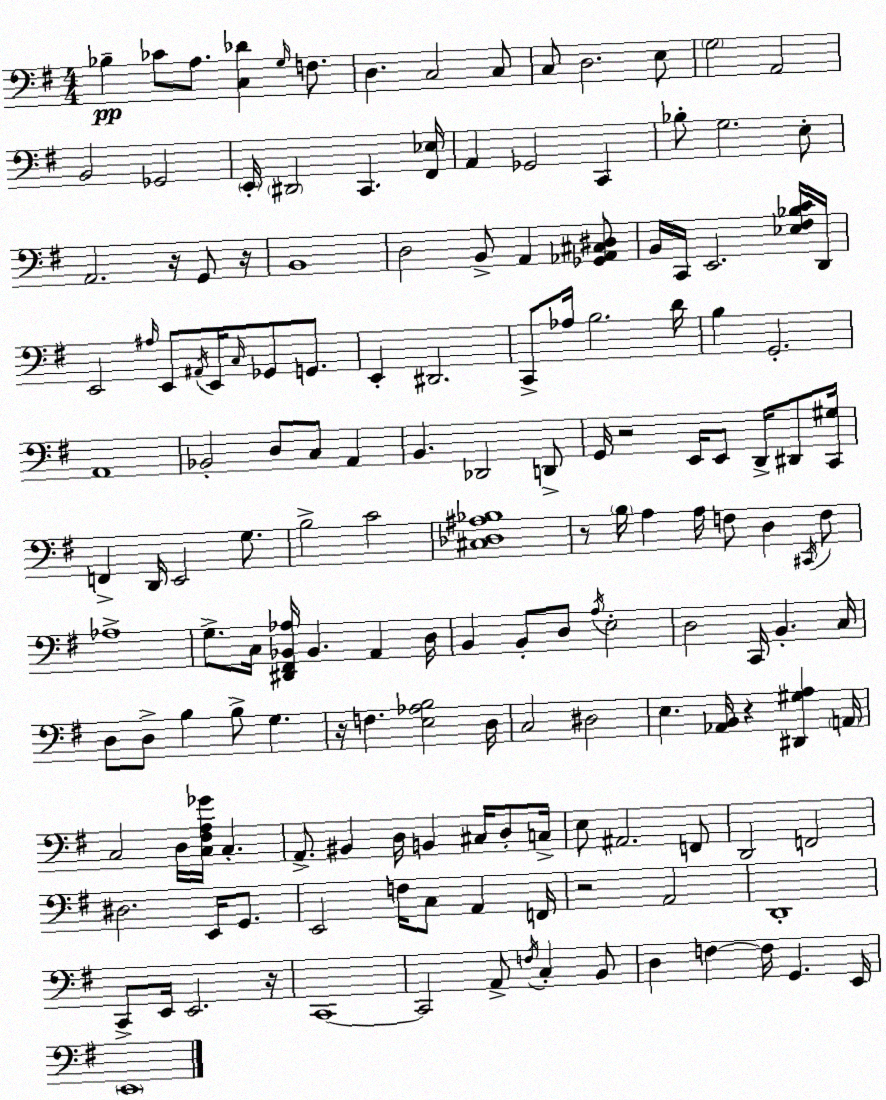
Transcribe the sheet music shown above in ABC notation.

X:1
T:
M:4/4
L:1/8
K:Em clef=bass
!pp!!tenuto!_B,2 _C A,3/2 [=C,_D]2 {G,/2} =F,3/2 | D,3 C,4 C, | C, D,6 E, | G,4 A,,4 |
B,,4 _G,,4 | .E,,/2 ^D,,4 C,,3 [F,,_E,]/2 | A,,2 _G,,4 C,,2 | ._B, G,6 .E, |
A,,6 z/2 G,, z/2 | B,,8 | D,4 !accent!B,, A,,2 [_G,,_A,,^C,^D,] | B,,/2 C,,/2 E,,6 [_E,F,_B,C]/2 D,,/2 |
E,,4 {^A,/2} E,, {/^A,,/2} E,,/2 {C,/2} _G,, =G,,3/2 | .E,,2 ^D,,6 | !accent!C,, _A,/2 B,6 D/2 | B,2 .G,,6 |
A,,8 | ._B,,4 D, C, A,,2 | B,,3 _D,,4 !accent!=D,, | G,,/2 z4 E,,/2 E,, !accent!D,,/2 ^D,, [C,,^G,]/2 |
!accent!=F,,2 D,,/2 E,,4 G,3/2 | !accent!B,4 C4 | [^C,_D,^A,_B,]8 | z B,/2 A,2 A,/2 =F, D,2 {/^C,,/2} =F, |
!accent!_A,8 | !accent!G,3/2 C,/2 [^D,,F,,_B,,_A,]/2 _B,,3 =A,,2 =D,/2 | B,,2 .B,, D, {/A,/2} .E,4 | D,4 C,,/2 .B,,3 C,/2 |
D, !accent!D, B,2 !accent!B, G,3 | z/2 =F,3 [E,_A,B,]4 D,/2 | C,4 ^D,4 | E,3 [_A,,B,,]/2 z2 [^D,,^G,=A,]2 =A,,/2 |
C,4 D,/2 [C,F,A,_G]/2 .C,3 | !accent!A,,3/2 ^B,,2 D,/2 =B,,2 ^C,/2 .D, !accent!=C,/2 | E, ^A,,6 =F,, | D,,4 =F,,4 |
^D,6 E,,/2 G,,3/2 | E,,4 =F,/2 C, A,,2 =F,,/2 | z4 A,,4 | .D,,8 |
!accent!C,, E,,/2 E,,6 z/2 | C,,8- | C,,4 !accent!A,, {/=F,/2} .C,2 B,, | D,2 =F,2- =F,/2 G,,3 E,,/2 |
E,,8 |]